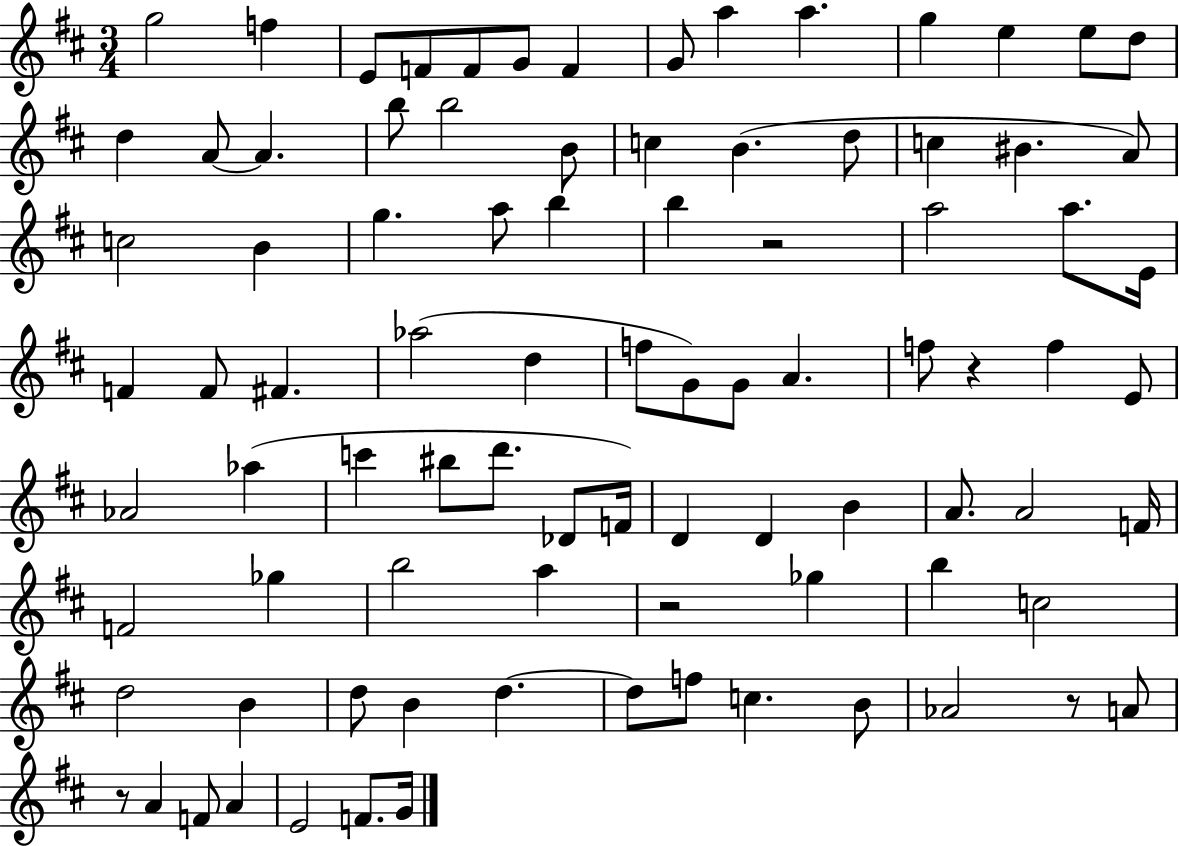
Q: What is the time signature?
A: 3/4